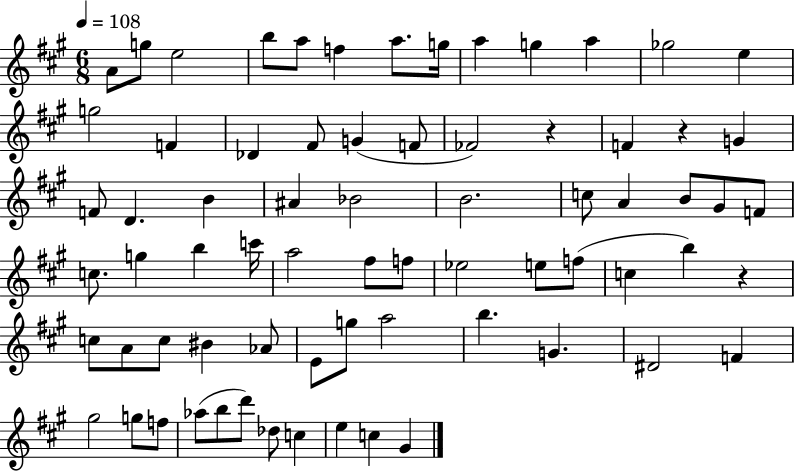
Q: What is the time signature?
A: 6/8